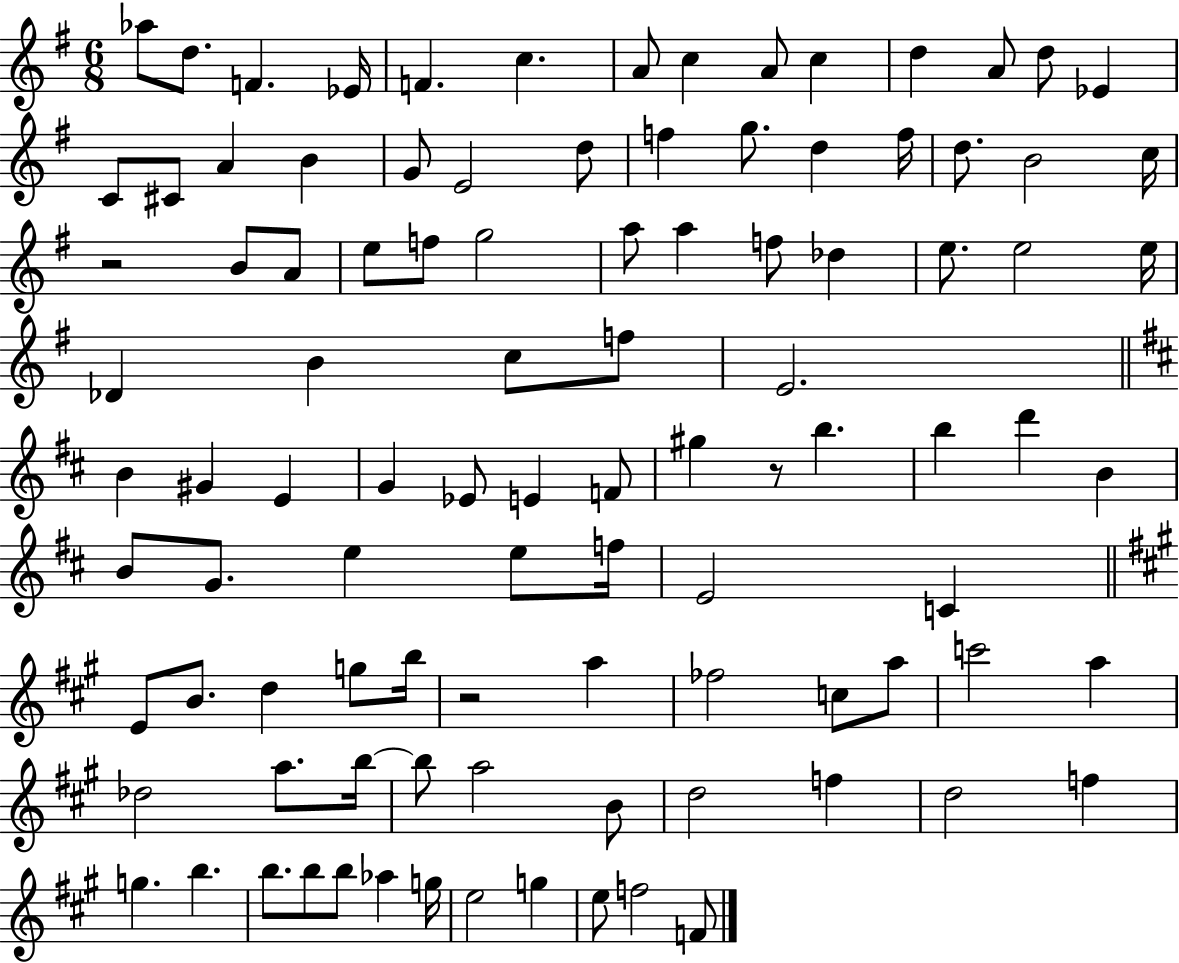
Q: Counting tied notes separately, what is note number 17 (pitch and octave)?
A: A4